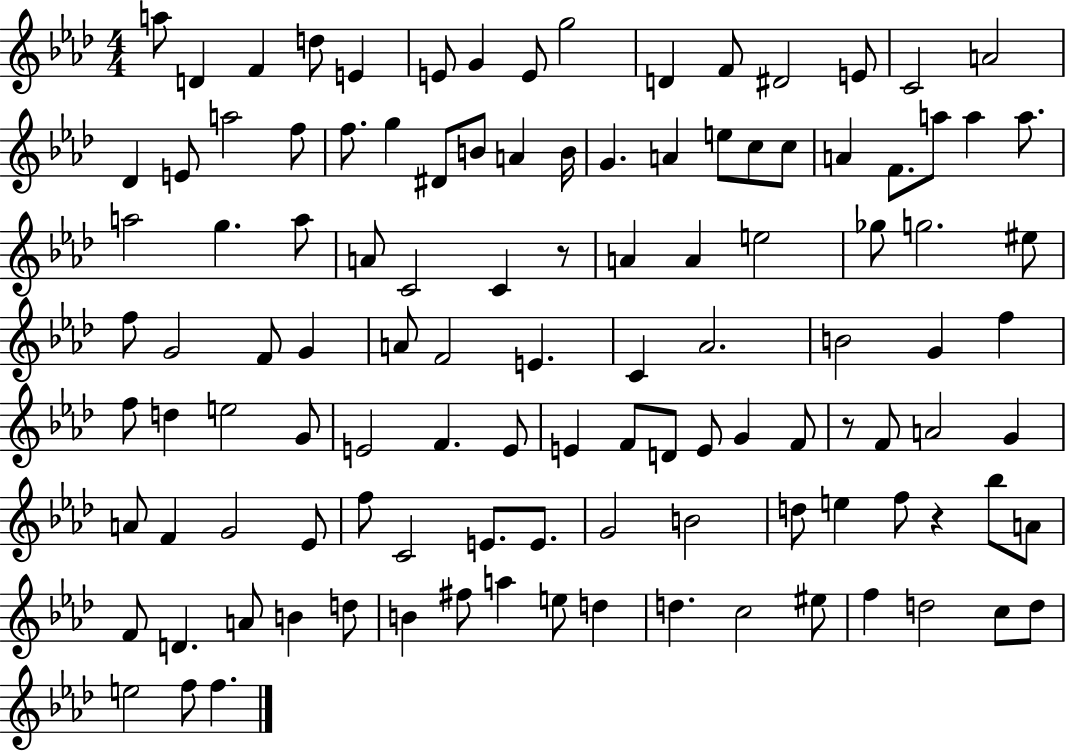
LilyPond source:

{
  \clef treble
  \numericTimeSignature
  \time 4/4
  \key aes \major
  a''8 d'4 f'4 d''8 e'4 | e'8 g'4 e'8 g''2 | d'4 f'8 dis'2 e'8 | c'2 a'2 | \break des'4 e'8 a''2 f''8 | f''8. g''4 dis'8 b'8 a'4 b'16 | g'4. a'4 e''8 c''8 c''8 | a'4 f'8. a''8 a''4 a''8. | \break a''2 g''4. a''8 | a'8 c'2 c'4 r8 | a'4 a'4 e''2 | ges''8 g''2. eis''8 | \break f''8 g'2 f'8 g'4 | a'8 f'2 e'4. | c'4 aes'2. | b'2 g'4 f''4 | \break f''8 d''4 e''2 g'8 | e'2 f'4. e'8 | e'4 f'8 d'8 e'8 g'4 f'8 | r8 f'8 a'2 g'4 | \break a'8 f'4 g'2 ees'8 | f''8 c'2 e'8. e'8. | g'2 b'2 | d''8 e''4 f''8 r4 bes''8 a'8 | \break f'8 d'4. a'8 b'4 d''8 | b'4 fis''8 a''4 e''8 d''4 | d''4. c''2 eis''8 | f''4 d''2 c''8 d''8 | \break e''2 f''8 f''4. | \bar "|."
}